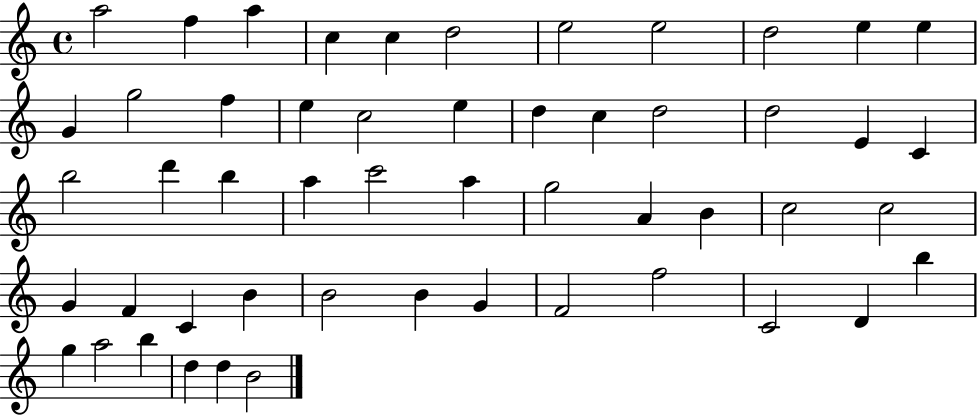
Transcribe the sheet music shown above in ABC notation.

X:1
T:
M:C
L:1/8
K:C
a4 f2 a2 | c2 c2 d4 | e4 e4 | d4 e2 e2 |
G2 g4 f2 | e2 c4 e2 | d2 c2 d4 | d4 E2 C2 |
b4 d'2 b2 | a2 c'4 a2 | g4 A2 B2 | c4 c4 |
G2 F2 C2 B2 | B4 B2 G2 | F4 f4 | C4 D2 b2 |
g2 a4 b2 | d2 d2 B4 |]